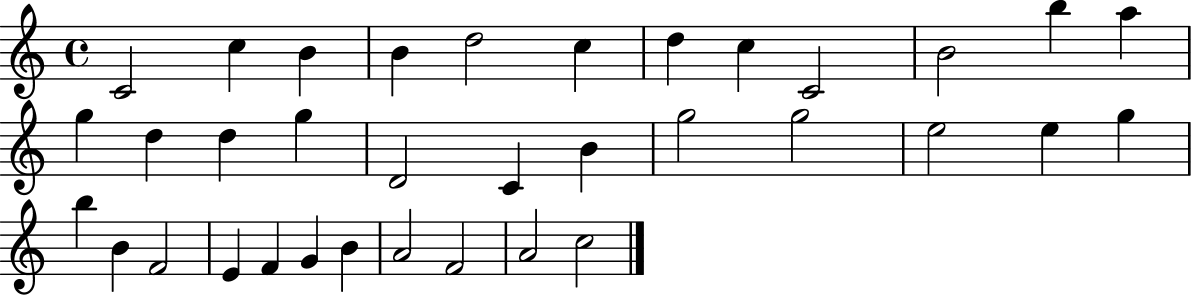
X:1
T:
M:C
L:1/8
K:C
C4 c2 B2 | B2 d4 c2 | d2 c2 C4 | B4 b2 a2 |
g2 d2 d2 g2 | D4 C2 B2 | g4 g4 | e4 e2 g2 |
b2 B2 F4 | E2 F2 G2 B2 | A4 F4 | A4 c4 |]